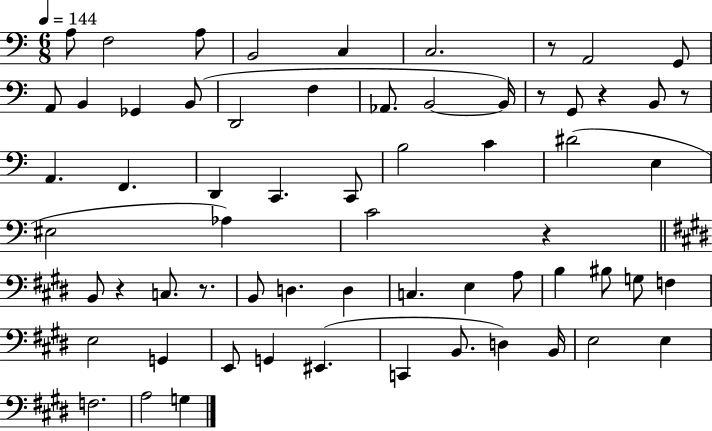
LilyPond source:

{
  \clef bass
  \numericTimeSignature
  \time 6/8
  \key c \major
  \tempo 4 = 144
  a8 f2 a8 | b,2 c4 | c2. | r8 a,2 g,8 | \break a,8 b,4 ges,4 b,8( | d,2 f4 | aes,8. b,2~ b,16) | r8 g,8 r4 b,8 r8 | \break a,4. f,4. | d,4 c,4. c,8 | b2 c'4 | dis'2( e4 | \break eis2 aes4) | c'2 r4 | \bar "||" \break \key e \major b,8 r4 c8. r8. | b,8 d4. d4 | c4. e4 a8 | b4 bis8 g8 f4 | \break e2 g,4 | e,8 g,4 eis,4.( | c,4 b,8. d4) b,16 | e2 e4 | \break f2. | a2 g4 | \bar "|."
}